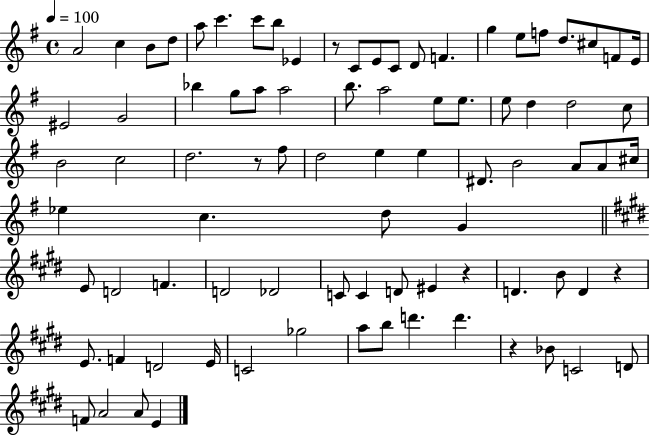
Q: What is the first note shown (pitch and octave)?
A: A4